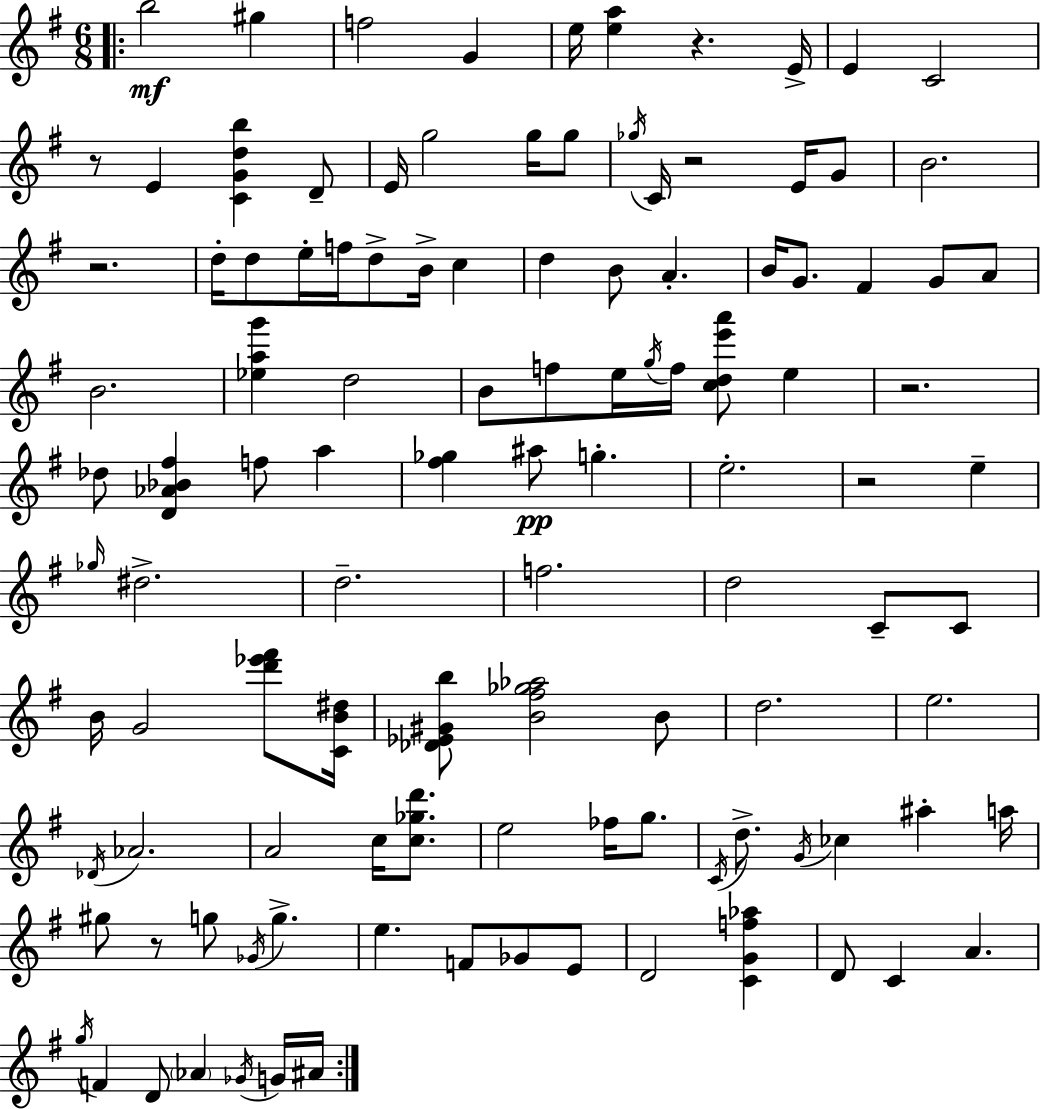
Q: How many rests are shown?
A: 7